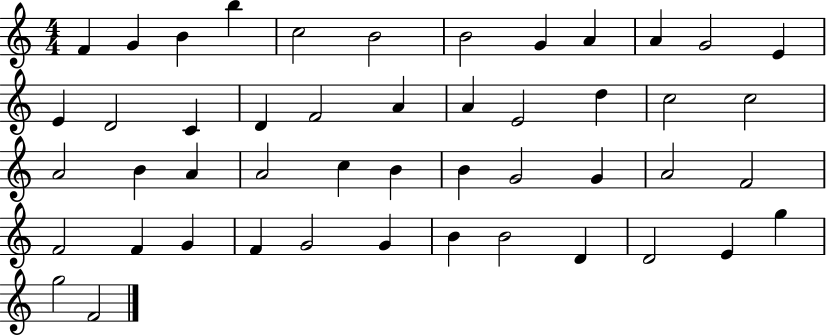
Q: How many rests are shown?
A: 0